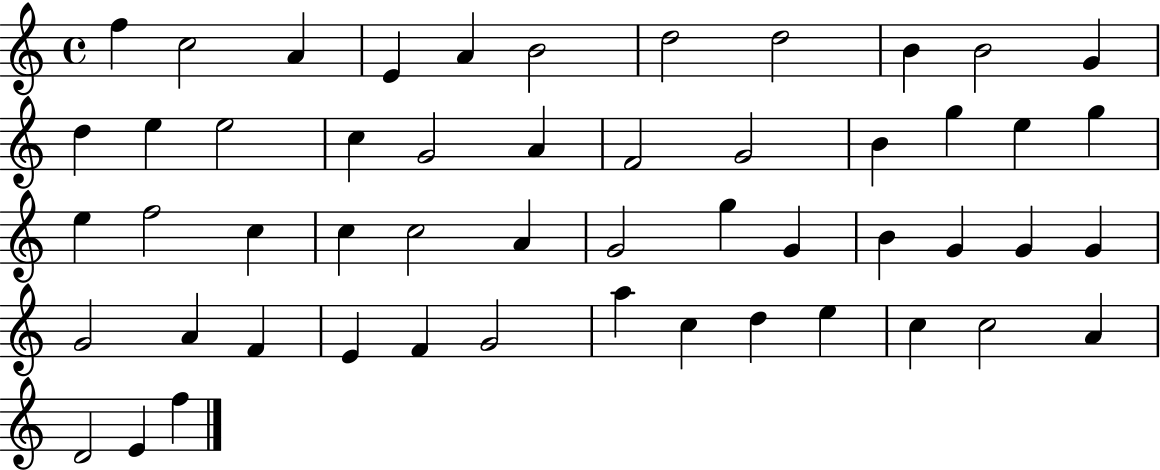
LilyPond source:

{
  \clef treble
  \time 4/4
  \defaultTimeSignature
  \key c \major
  f''4 c''2 a'4 | e'4 a'4 b'2 | d''2 d''2 | b'4 b'2 g'4 | \break d''4 e''4 e''2 | c''4 g'2 a'4 | f'2 g'2 | b'4 g''4 e''4 g''4 | \break e''4 f''2 c''4 | c''4 c''2 a'4 | g'2 g''4 g'4 | b'4 g'4 g'4 g'4 | \break g'2 a'4 f'4 | e'4 f'4 g'2 | a''4 c''4 d''4 e''4 | c''4 c''2 a'4 | \break d'2 e'4 f''4 | \bar "|."
}